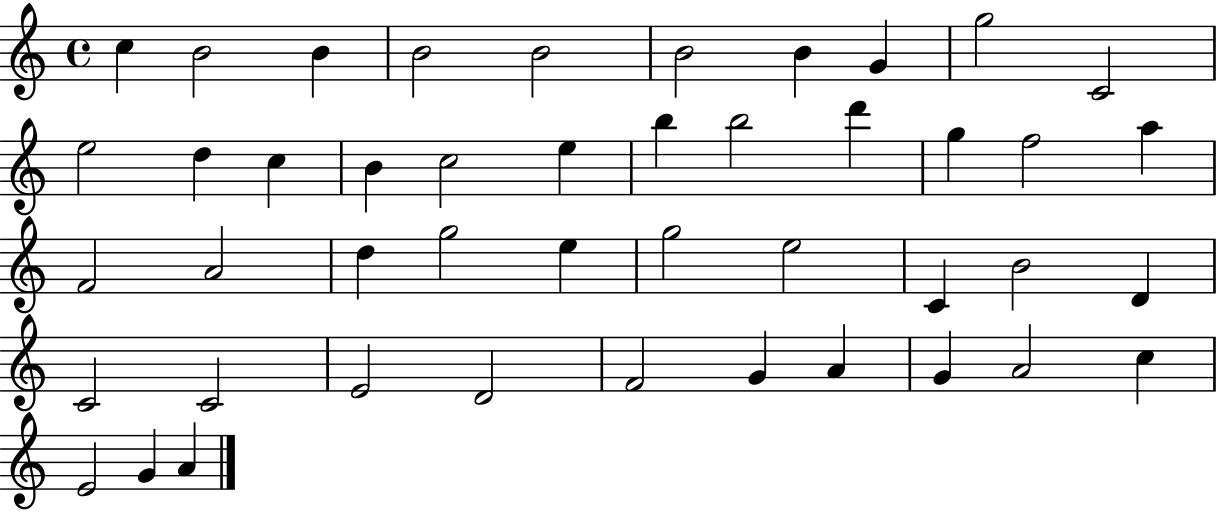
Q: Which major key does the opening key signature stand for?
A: C major